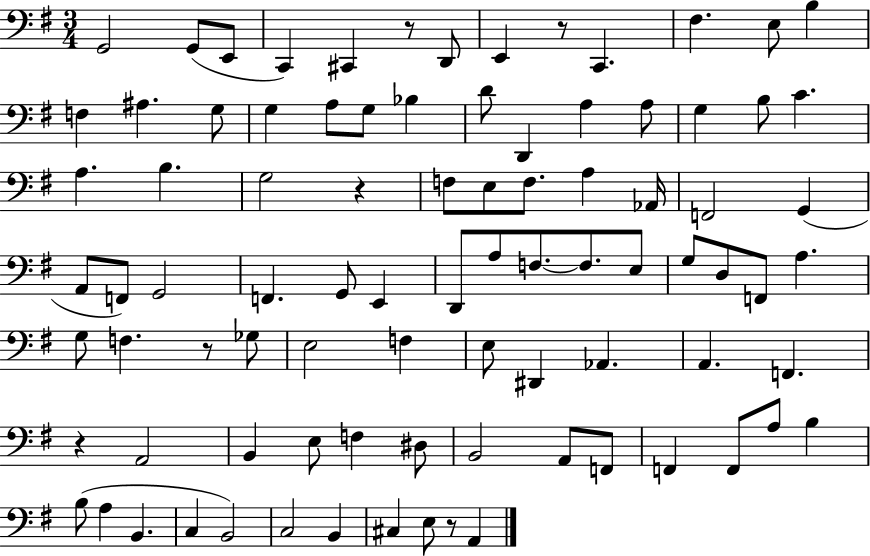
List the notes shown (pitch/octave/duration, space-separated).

G2/h G2/e E2/e C2/q C#2/q R/e D2/e E2/q R/e C2/q. F#3/q. E3/e B3/q F3/q A#3/q. G3/e G3/q A3/e G3/e Bb3/q D4/e D2/q A3/q A3/e G3/q B3/e C4/q. A3/q. B3/q. G3/h R/q F3/e E3/e F3/e. A3/q Ab2/s F2/h G2/q A2/e F2/e G2/h F2/q. G2/e E2/q D2/e A3/e F3/e. F3/e. E3/e G3/e D3/e F2/e A3/q. G3/e F3/q. R/e Gb3/e E3/h F3/q E3/e D#2/q Ab2/q. A2/q. F2/q. R/q A2/h B2/q E3/e F3/q D#3/e B2/h A2/e F2/e F2/q F2/e A3/e B3/q B3/e A3/q B2/q. C3/q B2/h C3/h B2/q C#3/q E3/e R/e A2/q